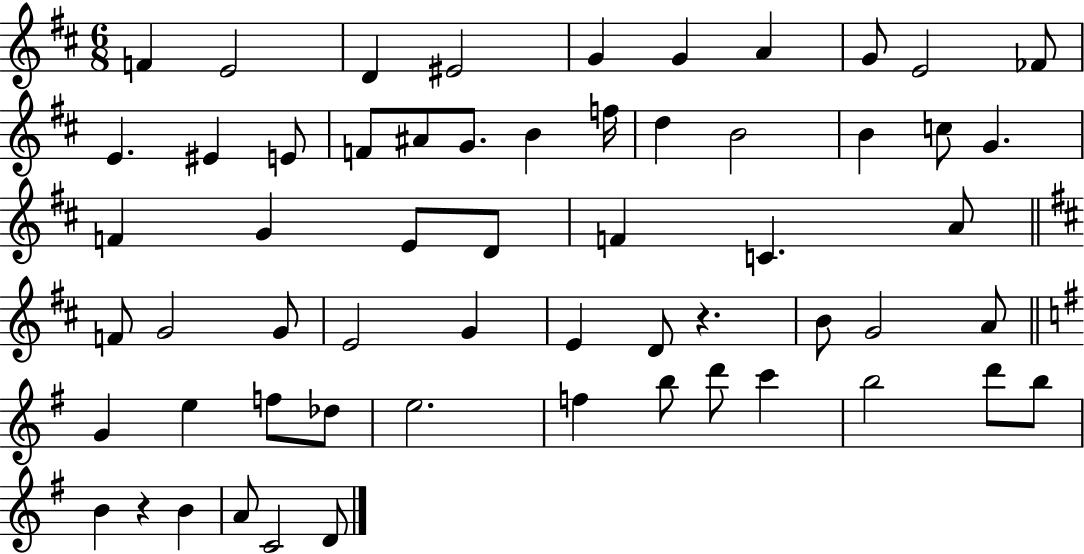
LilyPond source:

{
  \clef treble
  \numericTimeSignature
  \time 6/8
  \key d \major
  f'4 e'2 | d'4 eis'2 | g'4 g'4 a'4 | g'8 e'2 fes'8 | \break e'4. eis'4 e'8 | f'8 ais'8 g'8. b'4 f''16 | d''4 b'2 | b'4 c''8 g'4. | \break f'4 g'4 e'8 d'8 | f'4 c'4. a'8 | \bar "||" \break \key b \minor f'8 g'2 g'8 | e'2 g'4 | e'4 d'8 r4. | b'8 g'2 a'8 | \break \bar "||" \break \key g \major g'4 e''4 f''8 des''8 | e''2. | f''4 b''8 d'''8 c'''4 | b''2 d'''8 b''8 | \break b'4 r4 b'4 | a'8 c'2 d'8 | \bar "|."
}